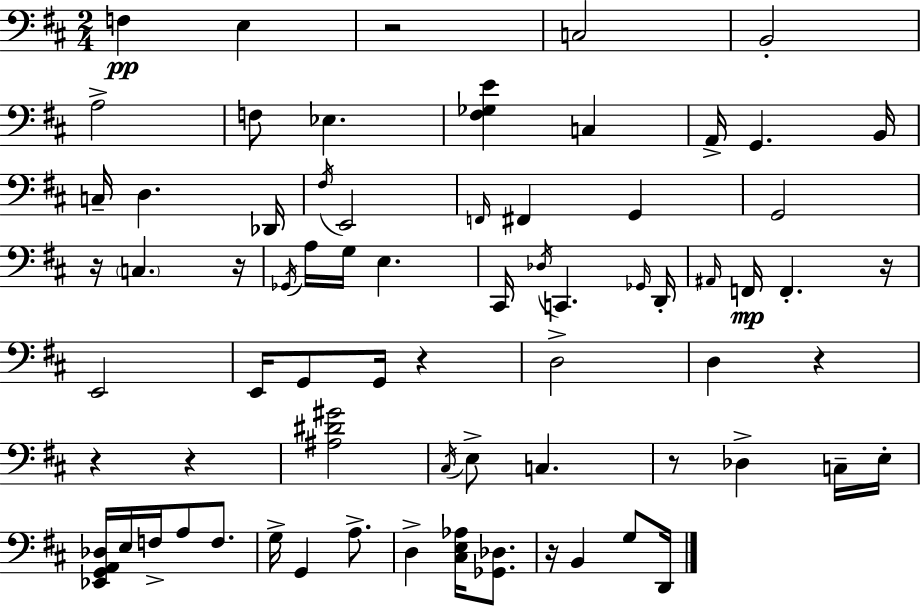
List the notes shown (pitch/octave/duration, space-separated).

F3/q E3/q R/h C3/h B2/h A3/h F3/e Eb3/q. [F#3,Gb3,E4]/q C3/q A2/s G2/q. B2/s C3/s D3/q. Db2/s {F#3/s} E2/h {F2/s} F#2/q G2/q G2/h R/s C3/q. R/s {Gb2/s} A3/s G3/s E3/q. C#2/s {Db3/s} C2/q. {Gb2/s} D2/s {A#2/s} F2/s F2/q. R/s E2/h E2/s G2/e G2/s R/q D3/h D3/q R/q R/q R/q [A#3,D#4,G#4]/h {C#3/s} E3/e C3/q. R/e Db3/q C3/s E3/s [Eb2,G2,A2,Db3]/s E3/s F3/s A3/e F3/e. G3/s G2/q A3/e. D3/q [C#3,E3,Ab3]/s [Gb2,Db3]/e. R/s B2/q G3/e D2/s